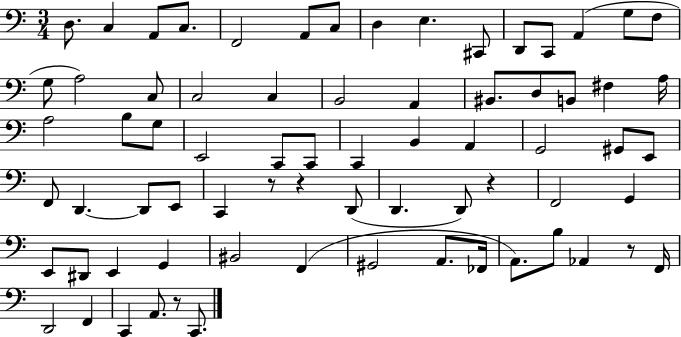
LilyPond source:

{
  \clef bass
  \numericTimeSignature
  \time 3/4
  \key c \major
  d8. c4 a,8 c8. | f,2 a,8 c8 | d4 e4. cis,8 | d,8 c,8 a,4( g8 f8 | \break g8 a2) c8 | c2 c4 | b,2 a,4 | bis,8. d8 b,8 fis4 a16 | \break a2 b8 g8 | e,2 c,8 c,8 | c,4 b,4 a,4 | g,2 gis,8 e,8 | \break f,8 d,4.~ d,8 e,8 | c,4 r8 r4 d,8( | d,4. d,8) r4 | f,2 g,4 | \break e,8 dis,8 e,4 g,4 | bis,2 f,4( | gis,2 a,8. fes,16 | a,8.) b8 aes,4 r8 f,16 | \break d,2 f,4 | c,4 a,8. r8 c,8. | \bar "|."
}